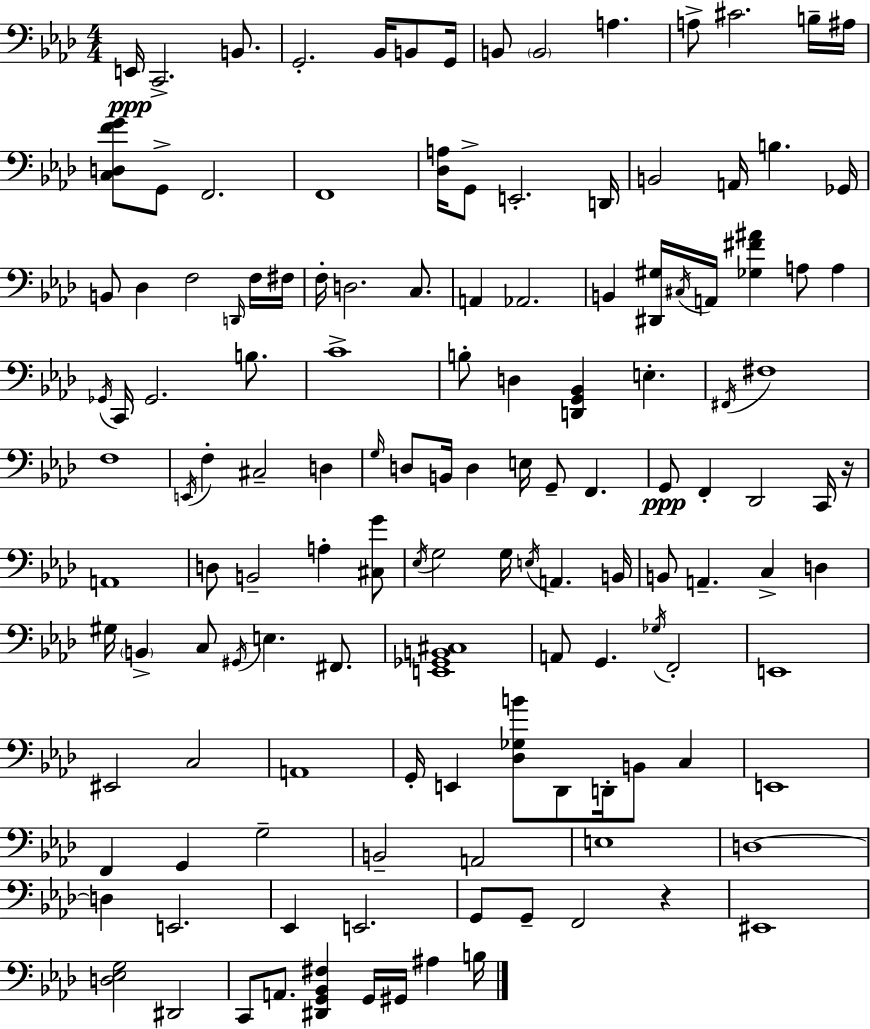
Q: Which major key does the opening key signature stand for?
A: Ab major